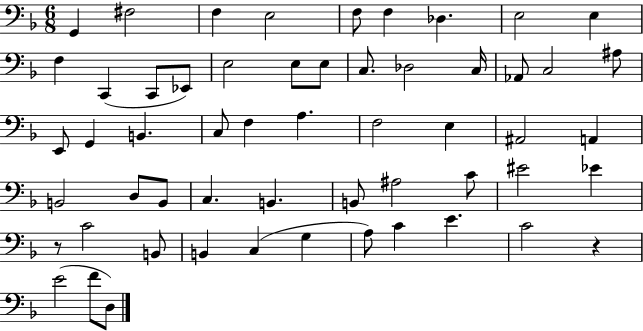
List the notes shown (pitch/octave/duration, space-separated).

G2/q F#3/h F3/q E3/h F3/e F3/q Db3/q. E3/h E3/q F3/q C2/q C2/e Eb2/e E3/h E3/e E3/e C3/e. Db3/h C3/s Ab2/e C3/h A#3/e E2/e G2/q B2/q. C3/e F3/q A3/q. F3/h E3/q A#2/h A2/q B2/h D3/e B2/e C3/q. B2/q. B2/e A#3/h C4/e E#4/h Eb4/q R/e C4/h B2/e B2/q C3/q G3/q A3/e C4/q E4/q. C4/h R/q E4/h F4/e D3/e